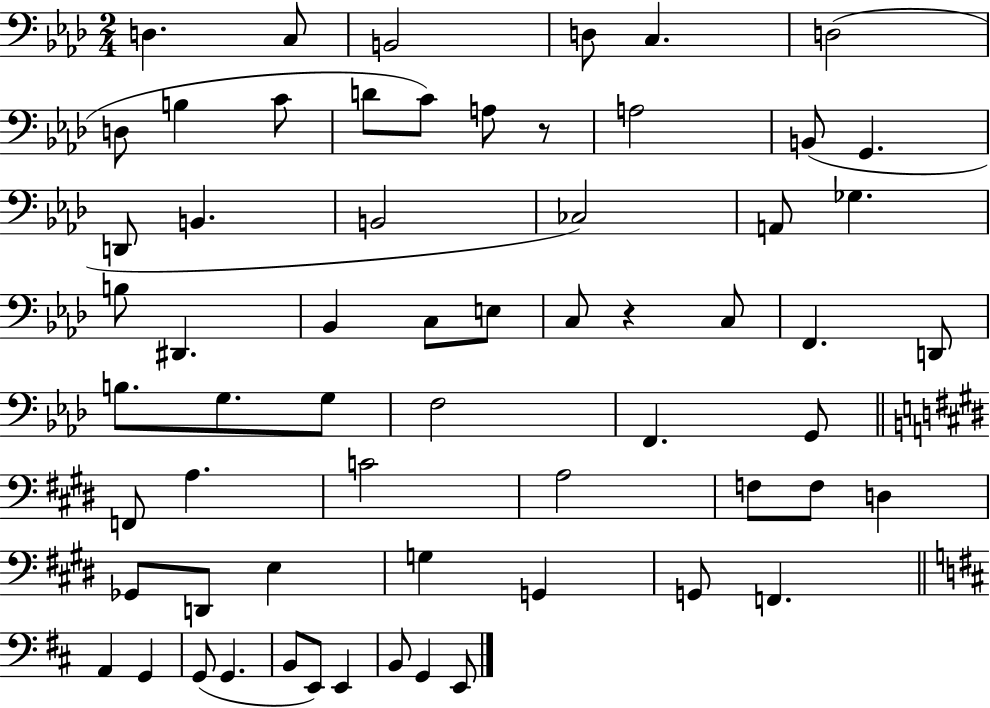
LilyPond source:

{
  \clef bass
  \numericTimeSignature
  \time 2/4
  \key aes \major
  d4. c8 | b,2 | d8 c4. | d2( | \break d8 b4 c'8 | d'8 c'8) a8 r8 | a2 | b,8( g,4. | \break d,8 b,4. | b,2 | ces2) | a,8 ges4. | \break b8 dis,4. | bes,4 c8 e8 | c8 r4 c8 | f,4. d,8 | \break b8. g8. g8 | f2 | f,4. g,8 | \bar "||" \break \key e \major f,8 a4. | c'2 | a2 | f8 f8 d4 | \break ges,8 d,8 e4 | g4 g,4 | g,8 f,4. | \bar "||" \break \key b \minor a,4 g,4 | g,8( g,4. | b,8 e,8) e,4 | b,8 g,4 e,8 | \break \bar "|."
}